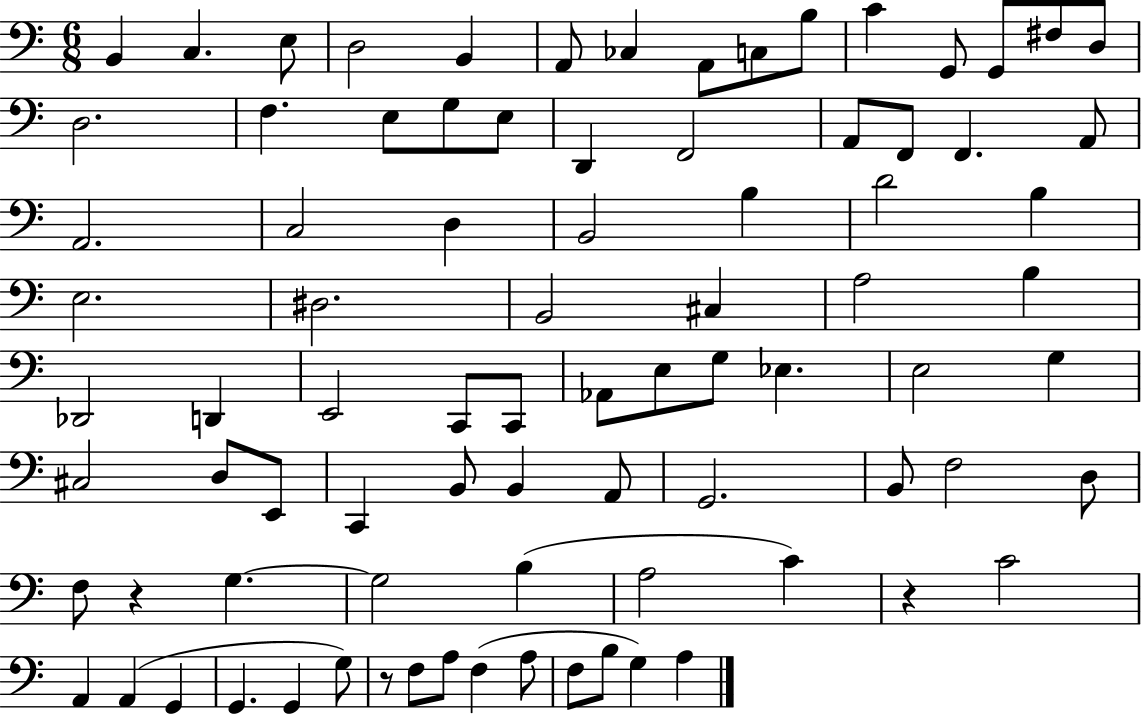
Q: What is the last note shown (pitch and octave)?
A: A3